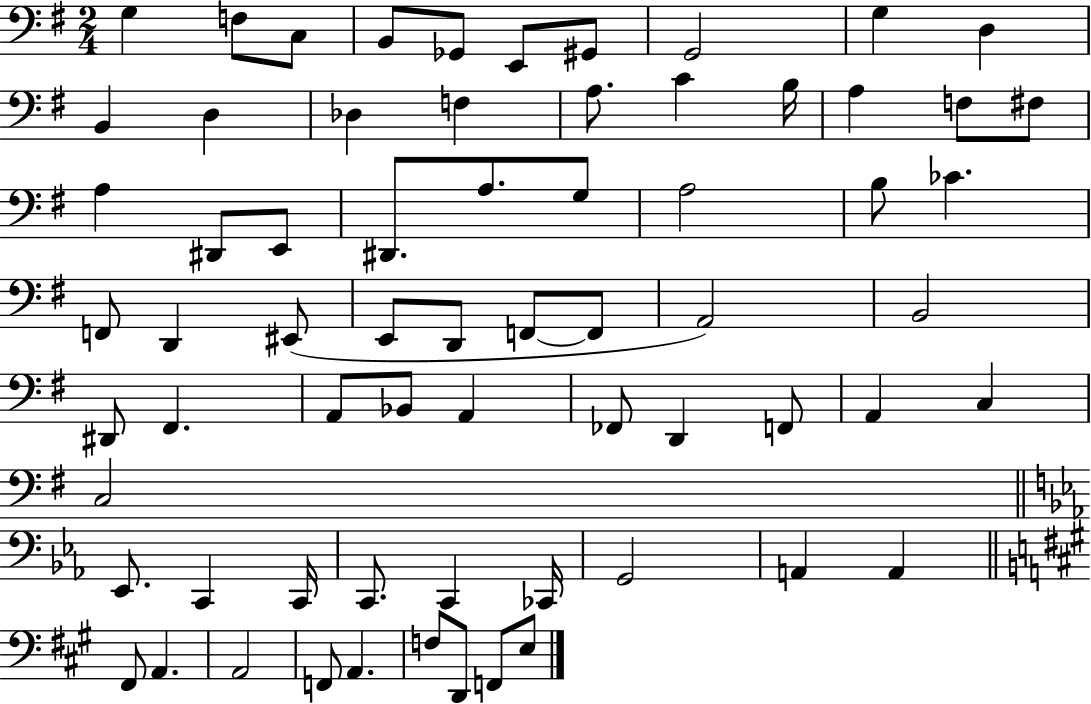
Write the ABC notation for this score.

X:1
T:
M:2/4
L:1/8
K:G clef=bass
G,2 =F, C, | B,, _G,, E,, ^G,, | G,,4 | G,2 D,2 |
B,,2 D,2 | _D,2 =F,2 | A,3/2 C2 B,/2 | A,2 =F, ^F, |
A,2 ^D,, E,, | ^D,,3/2 A,3/2 G, | A,4 | B, _C3 |
=F,, D,,2 (^E,, | E,, D,, =F,,- =F,, | A,,4) | B,,4 |
^D,, F,,3 | A,, _B,, A,,2 | _F,, D,,2 =F,, | A,,2 C,2 |
C,4 ||
K:Eb clef=bass
E,,3/2 C,,2 C,,/2 | C,,3/2 C,,2 _C,,/2 | G,,4 | =A,,2 =A,,2 ||
K:A clef=bass
F,, A,,3 | A,,4 | =F,, A,,3 | =F, D,, =F,, E, |]